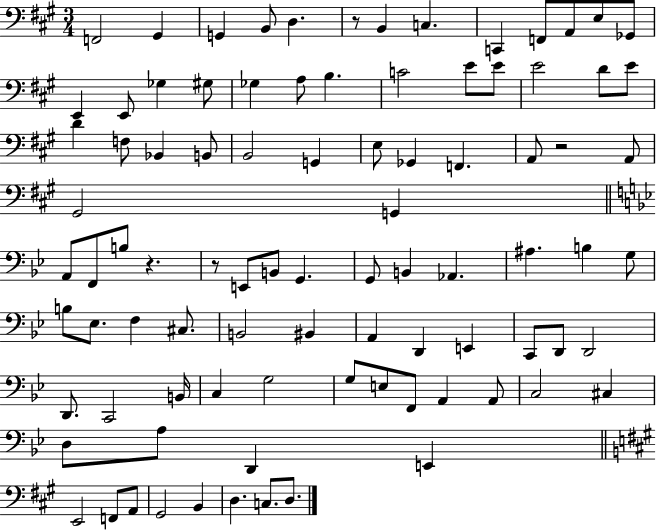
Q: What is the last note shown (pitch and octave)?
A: D3